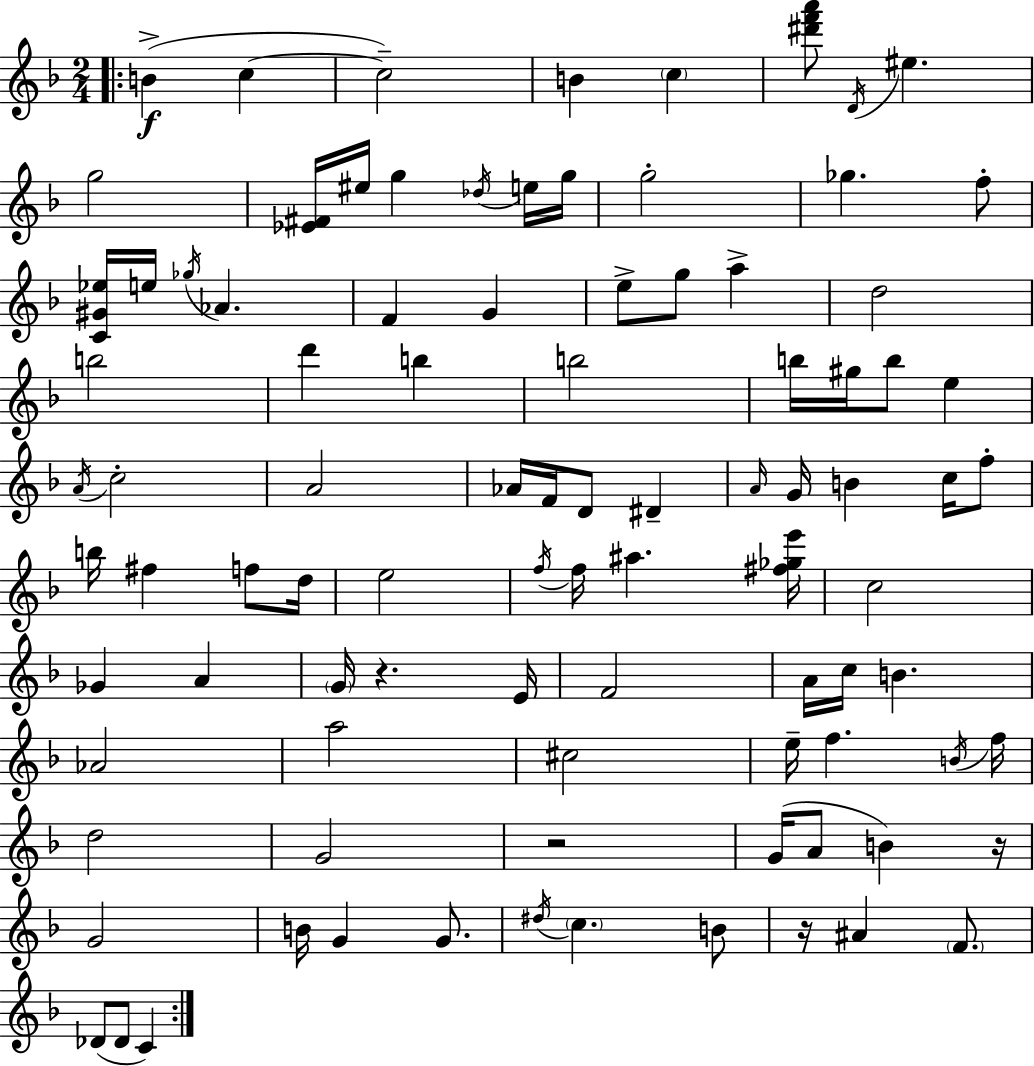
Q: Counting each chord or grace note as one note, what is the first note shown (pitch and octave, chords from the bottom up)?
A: B4